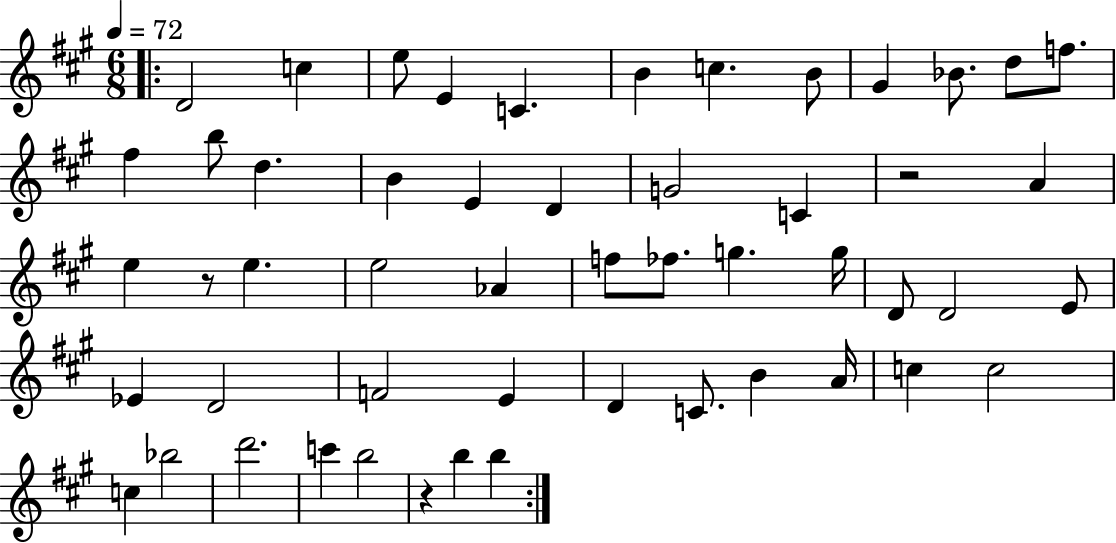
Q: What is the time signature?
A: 6/8